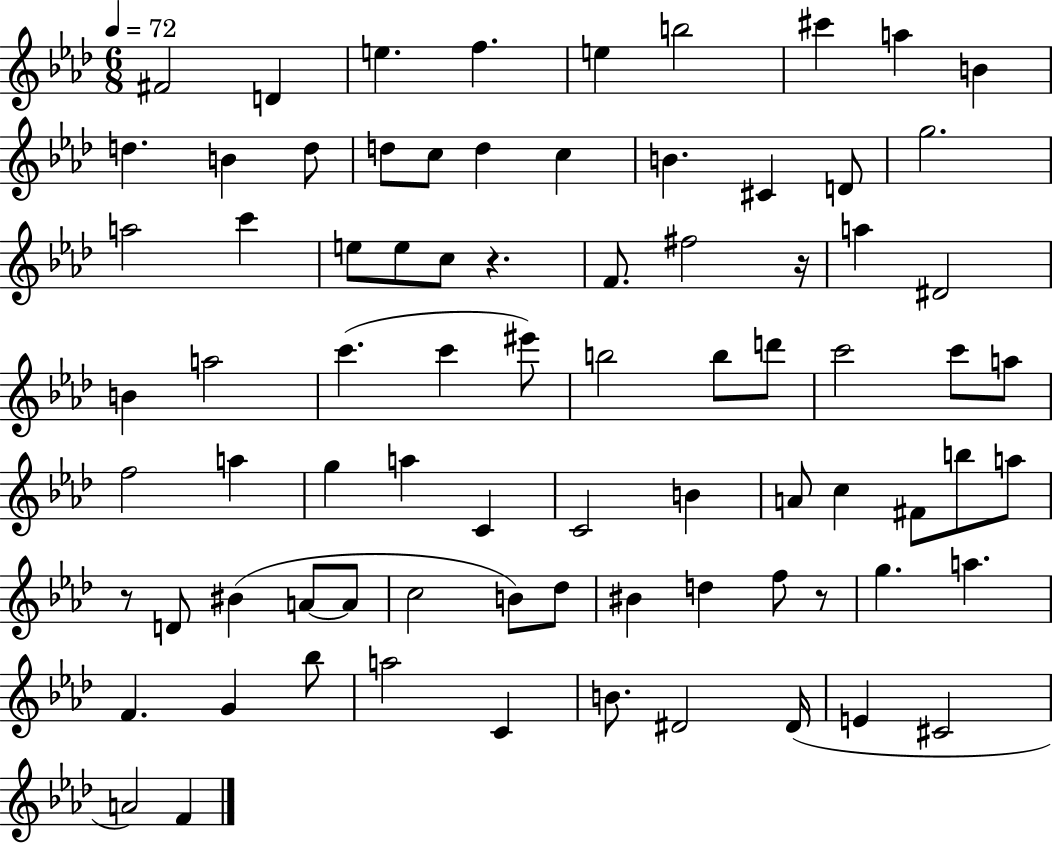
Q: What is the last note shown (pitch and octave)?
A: F4